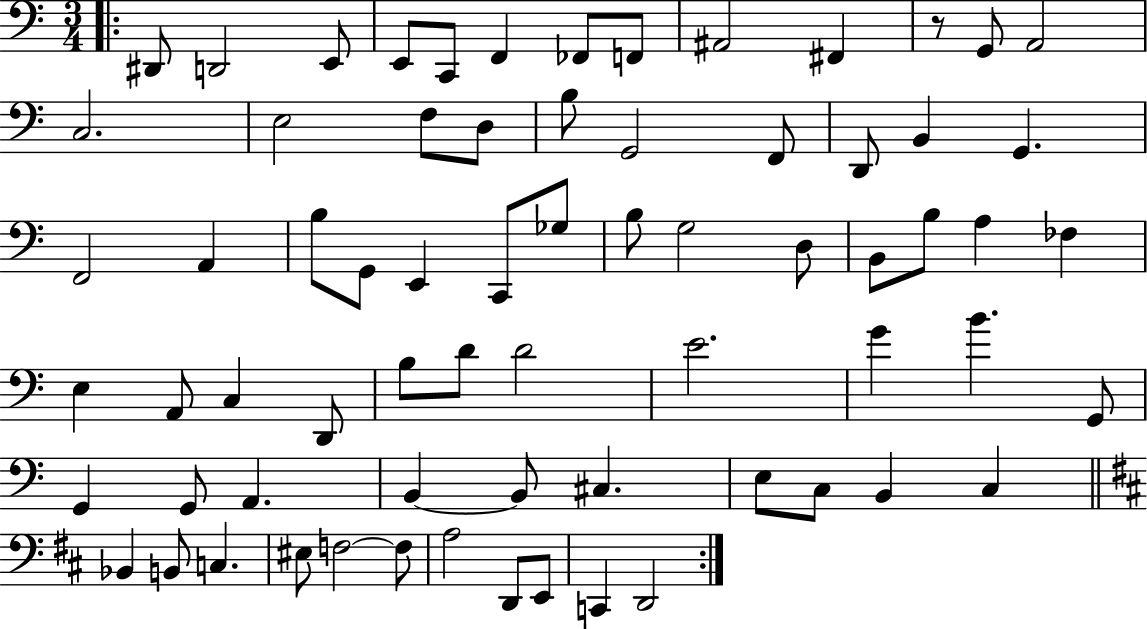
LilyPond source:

{
  \clef bass
  \numericTimeSignature
  \time 3/4
  \key c \major
  \repeat volta 2 { \bar ".|:" dis,8 d,2 e,8 | e,8 c,8 f,4 fes,8 f,8 | ais,2 fis,4 | r8 g,8 a,2 | \break c2. | e2 f8 d8 | b8 g,2 f,8 | d,8 b,4 g,4. | \break f,2 a,4 | b8 g,8 e,4 c,8 ges8 | b8 g2 d8 | b,8 b8 a4 fes4 | \break e4 a,8 c4 d,8 | b8 d'8 d'2 | e'2. | g'4 b'4. g,8 | \break g,4 g,8 a,4. | b,4~ b,8 cis4. | e8 c8 b,4 c4 | \bar "||" \break \key d \major bes,4 b,8 c4. | eis8 f2~ f8 | a2 d,8 e,8 | c,4 d,2 | \break }
}